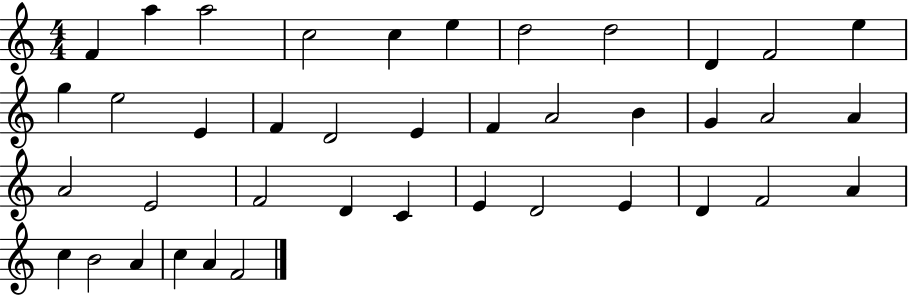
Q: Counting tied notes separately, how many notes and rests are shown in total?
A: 40